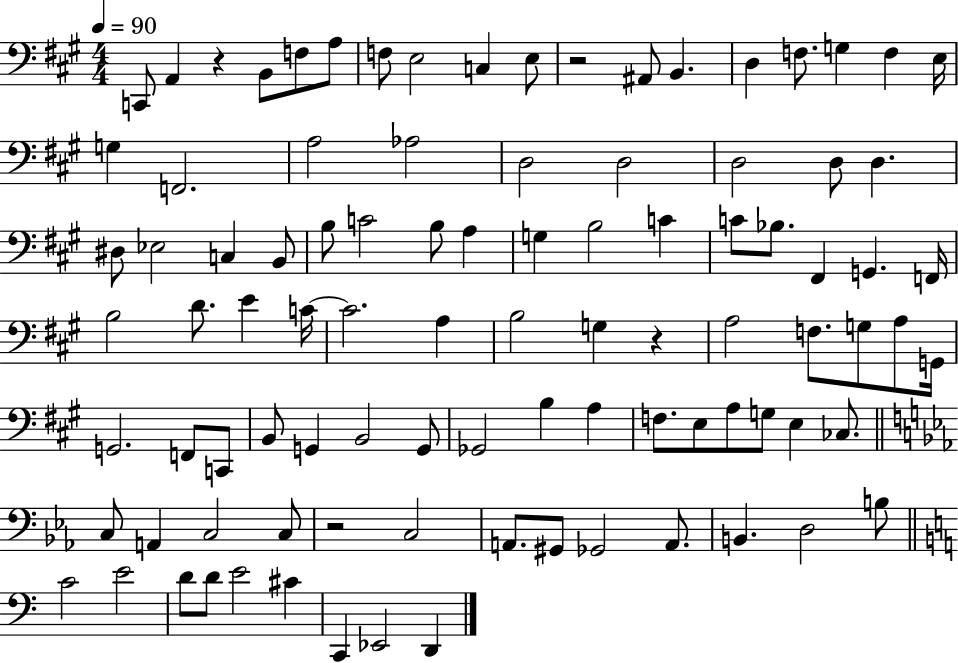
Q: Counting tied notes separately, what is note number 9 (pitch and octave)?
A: E3